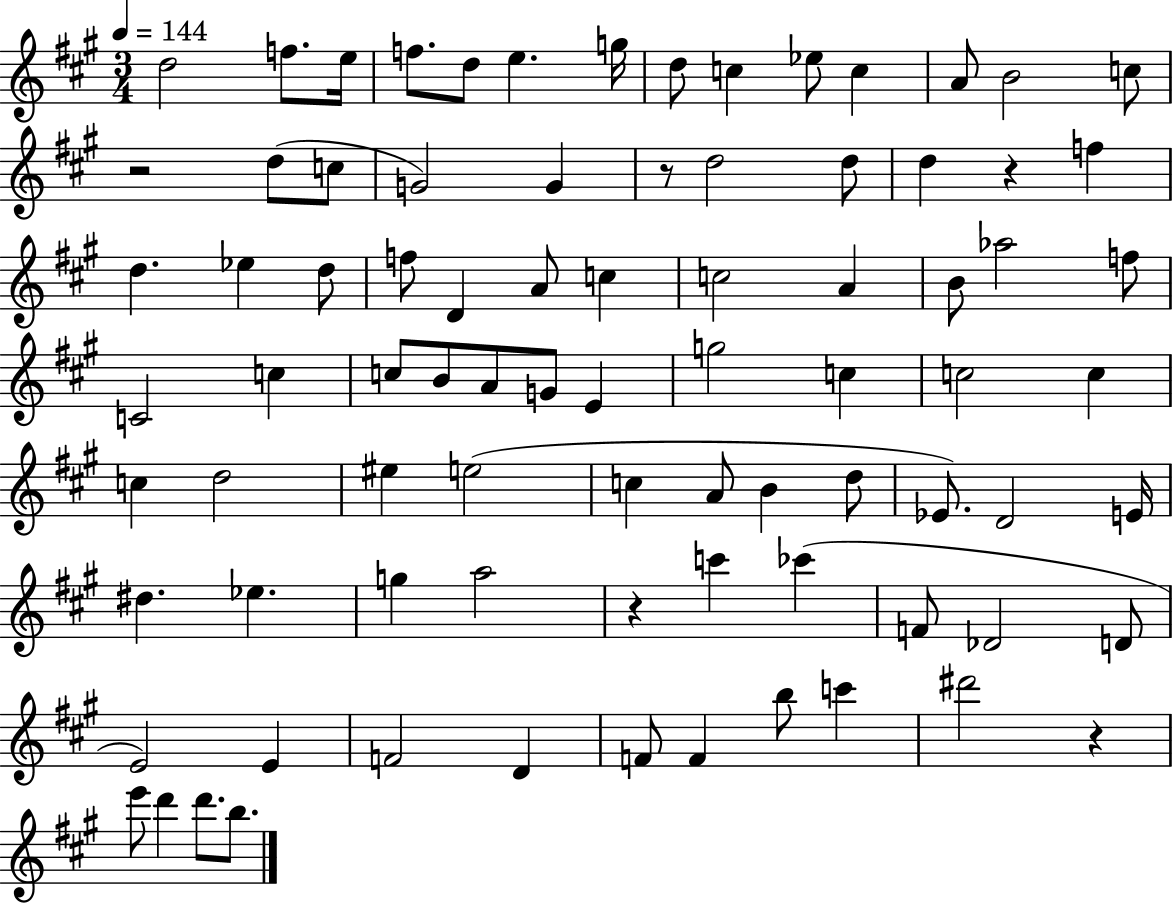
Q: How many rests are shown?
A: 5